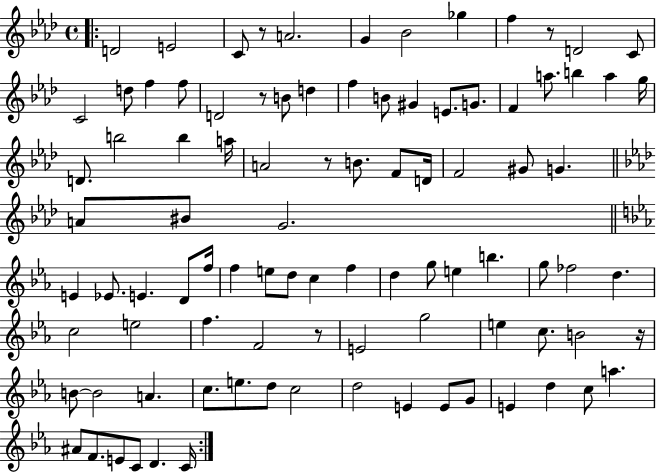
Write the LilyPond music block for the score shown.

{
  \clef treble
  \time 4/4
  \defaultTimeSignature
  \key aes \major
  \repeat volta 2 { \bar ".|:" d'2 e'2 | c'8 r8 a'2. | g'4 bes'2 ges''4 | f''4 r8 d'2 c'8 | \break c'2 d''8 f''4 f''8 | d'2 r8 b'8 d''4 | f''4 b'8 gis'4 e'8. g'8. | f'4 a''8. b''4 a''4 g''16 | \break d'8. b''2 b''4 a''16 | a'2 r8 b'8. f'8 d'16 | f'2 gis'8 g'4. | \bar "||" \break \key f \minor a'8 bis'8 g'2. | \bar "||" \break \key ees \major e'4 ees'8. e'4. d'8 f''16 | f''4 e''8 d''8 c''4 f''4 | d''4 g''8 e''4 b''4. | g''8 fes''2 d''4. | \break c''2 e''2 | f''4. f'2 r8 | e'2 g''2 | e''4 c''8. b'2 r16 | \break b'8~ b'2 a'4. | c''8. e''8. d''8 c''2 | d''2 e'4 e'8 g'8 | e'4 d''4 c''8 a''4. | \break ais'8 f'8. e'8 c'8 d'4. c'16 | }
}